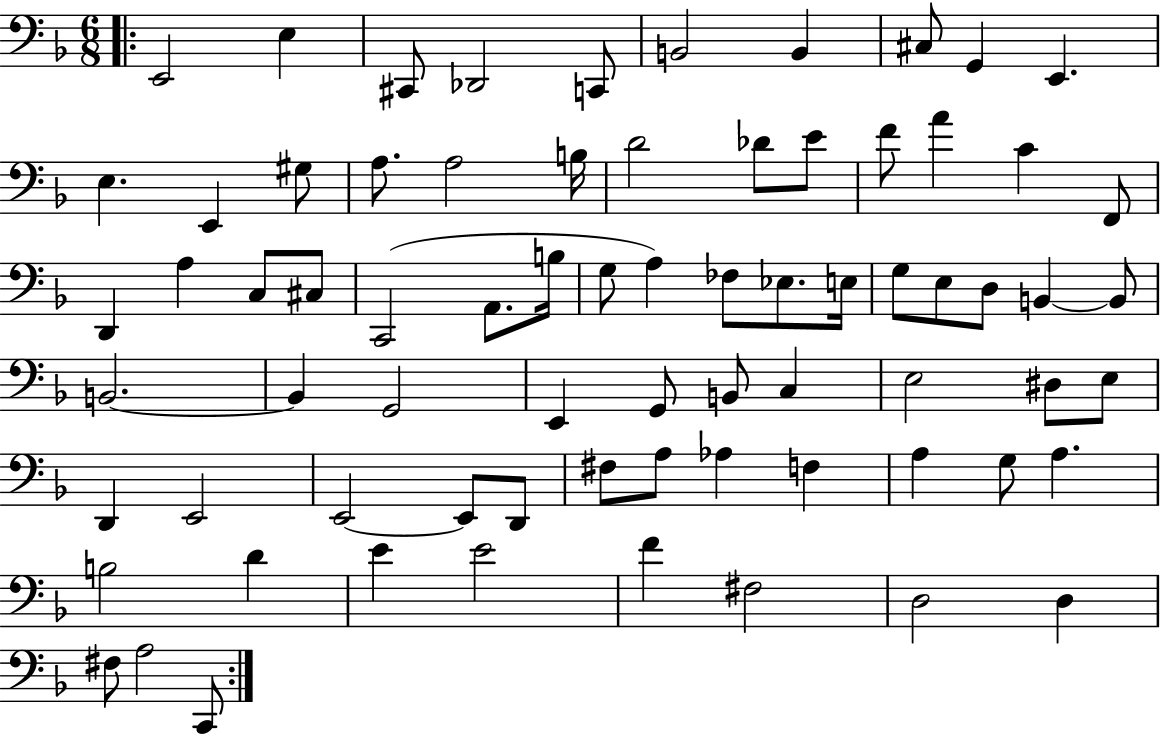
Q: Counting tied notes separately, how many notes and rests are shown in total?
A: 73